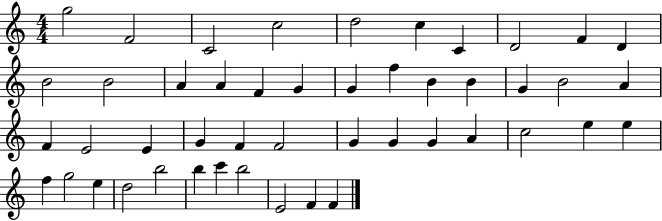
{
  \clef treble
  \numericTimeSignature
  \time 4/4
  \key c \major
  g''2 f'2 | c'2 c''2 | d''2 c''4 c'4 | d'2 f'4 d'4 | \break b'2 b'2 | a'4 a'4 f'4 g'4 | g'4 f''4 b'4 b'4 | g'4 b'2 a'4 | \break f'4 e'2 e'4 | g'4 f'4 f'2 | g'4 g'4 g'4 a'4 | c''2 e''4 e''4 | \break f''4 g''2 e''4 | d''2 b''2 | b''4 c'''4 b''2 | e'2 f'4 f'4 | \break \bar "|."
}